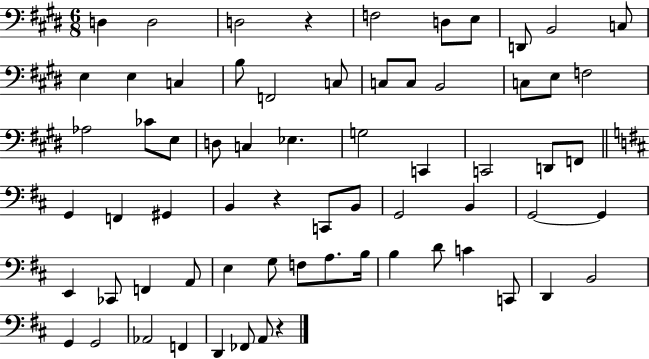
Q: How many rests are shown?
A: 3